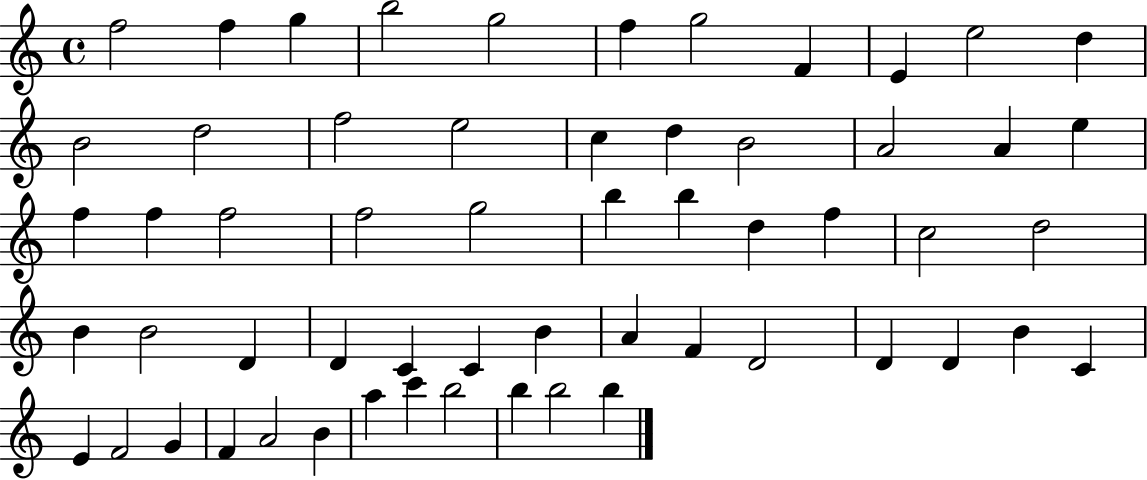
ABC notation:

X:1
T:
M:C
L:1/8
K:C
f4 f2 g2 | b4 g4 | f2 g4 F2 | E2 e4 d2 |
B4 d4 | f4 e4 | c2 d2 B4 | A4 A2 e2 |
f2 f2 f4 | f4 g4 | b2 b2 d2 f2 | c4 d4 |
B2 B4 D2 | D2 C2 C2 B2 | A2 F2 D4 | D2 D2 B2 C2 |
E2 F4 G2 | F2 A4 B2 | a2 c'2 b4 | b2 b4 b2 |]